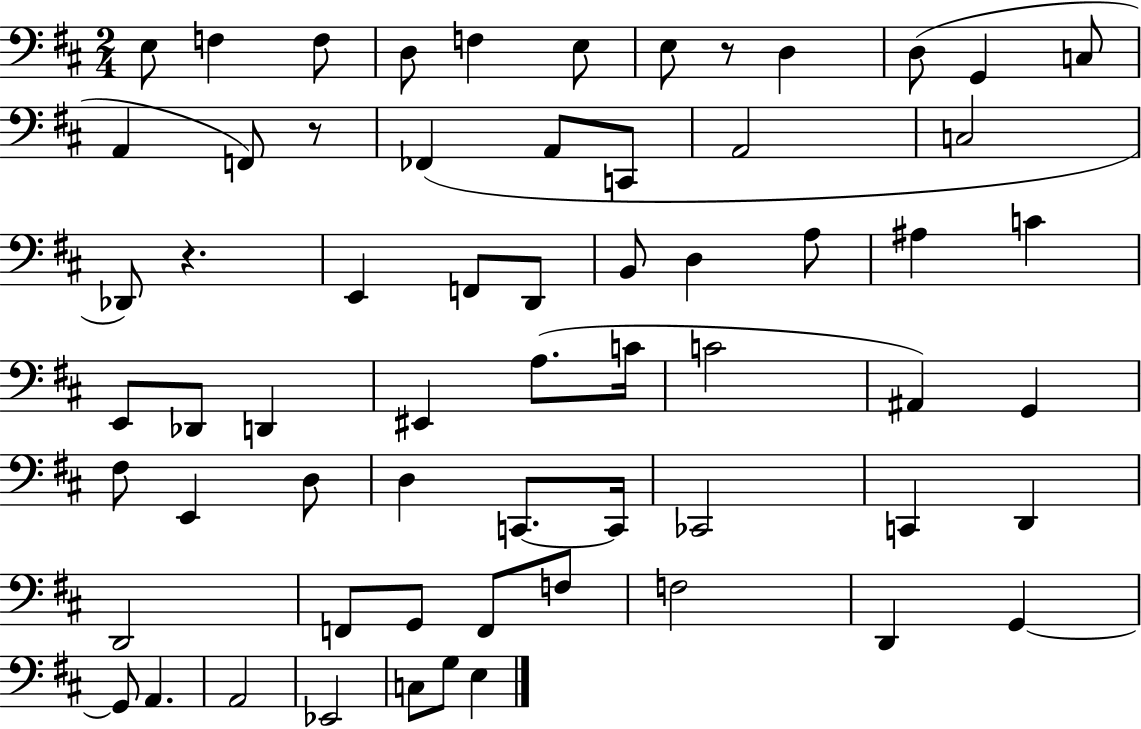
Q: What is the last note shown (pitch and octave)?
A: E3